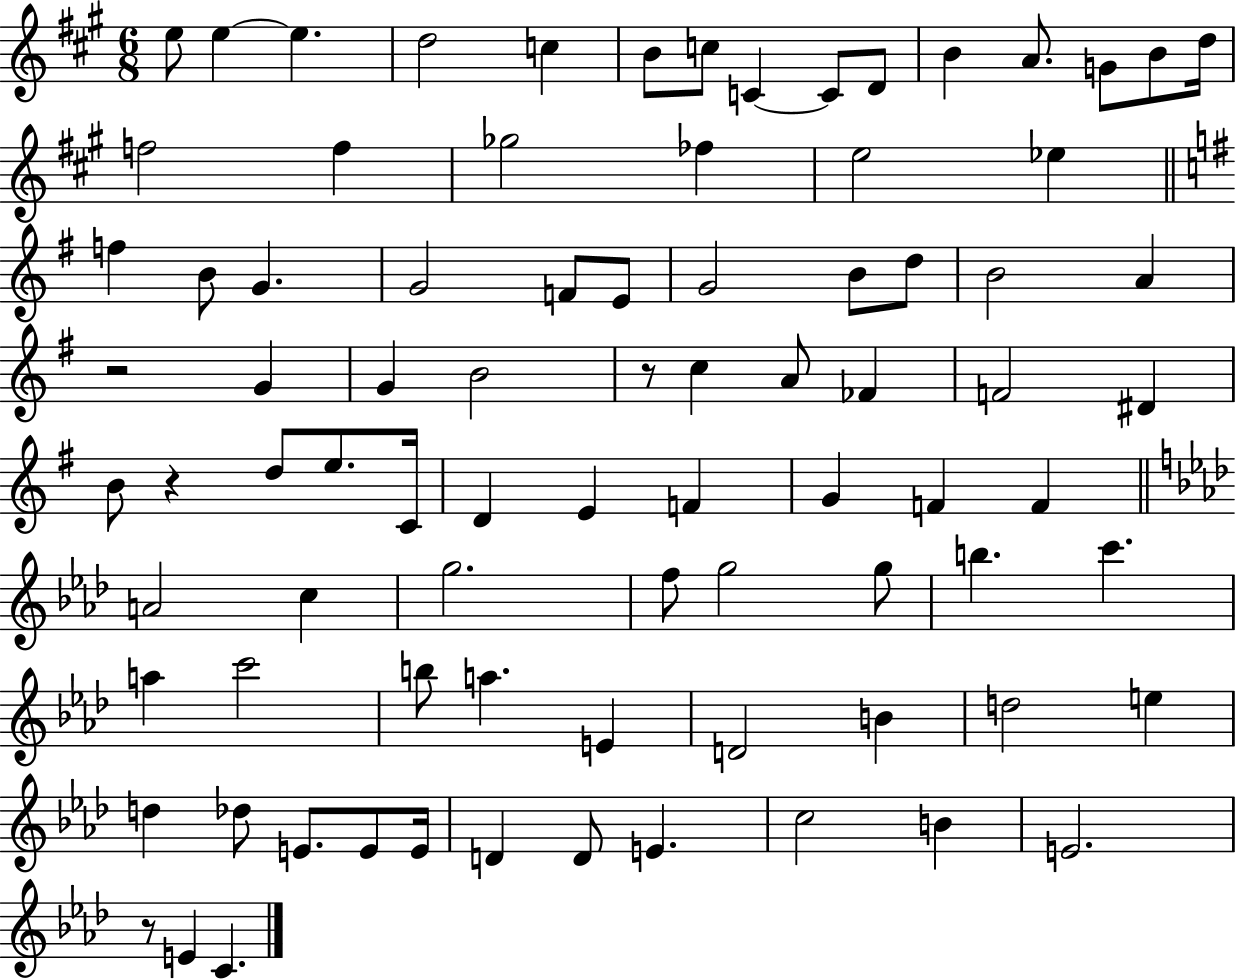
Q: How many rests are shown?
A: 4